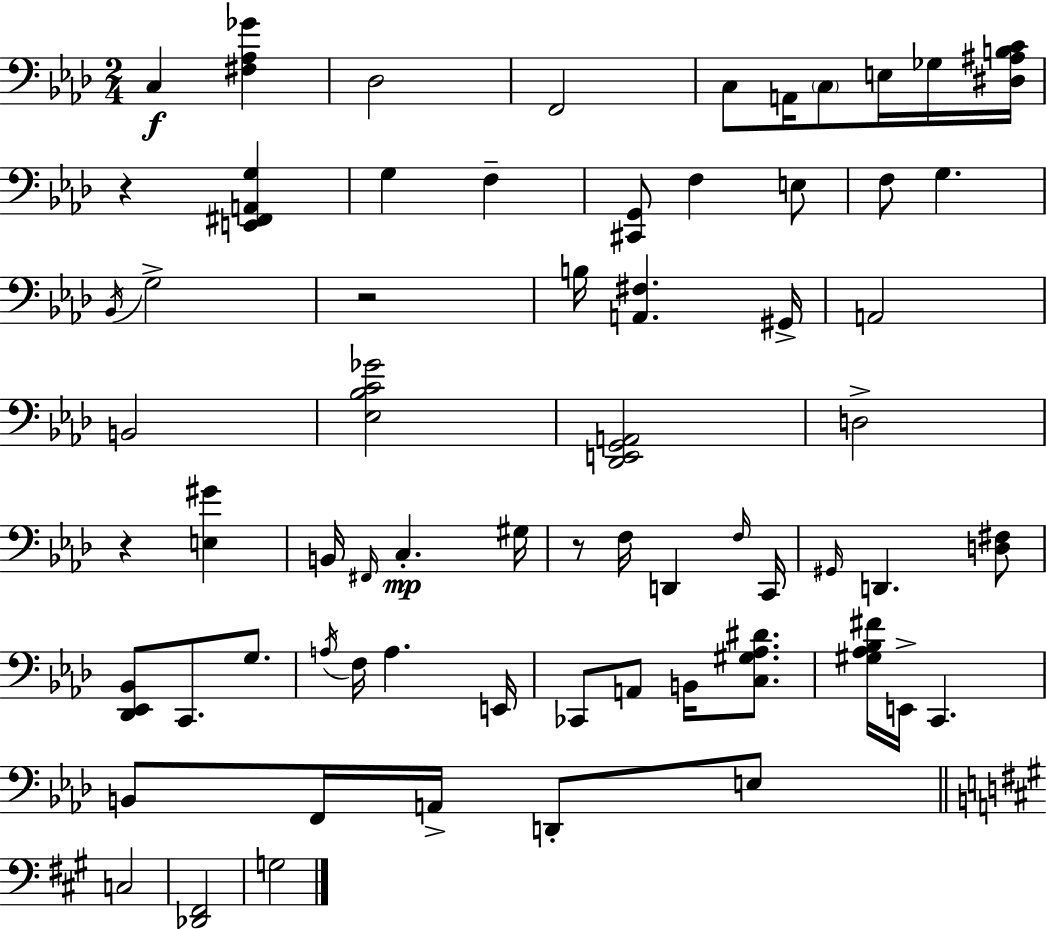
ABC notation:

X:1
T:
M:2/4
L:1/8
K:Fm clef=bass
!f!C,2 [^F,A,_G]2 | D,4 | F,,4 | C, =A,,/2 C, =E,/2 _G,/2 [^D,^A,=B,C]/2 |
z2 [=E,,^F,,=A,,G,]2 | G,2 !tenuto!F,2 | [^C,,G,,] F,2 =E, | F, G,3 |
{/B,,/2} !accent!G,4 | z4 | =B,/2 [=A,,^F,]3 !accent!^G,,/2 | =A,,4 |
=B,,4 | [E,B,C_G]4 | [D,,=E,,G,,=A,,]4 | !accent!=D,4 |
z2 [=E,^G]2 | =B,,/2 {^F,,/2} !mp!.C,3 ^G,/2 | z F,/2 =D,,2 {F,/2} C,,/2 | {^G,,/2} =D,,3 [=D,^F,] |
[D,,E,,B,,] C,,3/2 G,3/2 | {/=A,/2} F,/2 =A,3 =E,,/2 | _C,, =A,, =B,,/2 [=C,^G,_A,^D]3/2 | [^G,A,B,^F]/2 !accent!=E,,/2 C,,3 |
=B,, F,,/2 !accent!=A,,/2 .=D,, =E, ||
K:A clef=bass
=C,4 | [_D,,F,,]4 | =G,4 |]